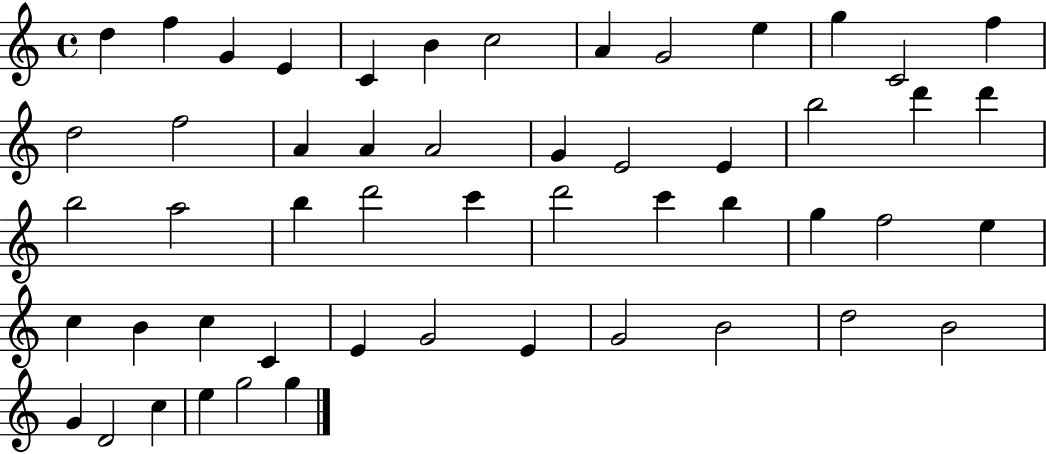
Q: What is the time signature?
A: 4/4